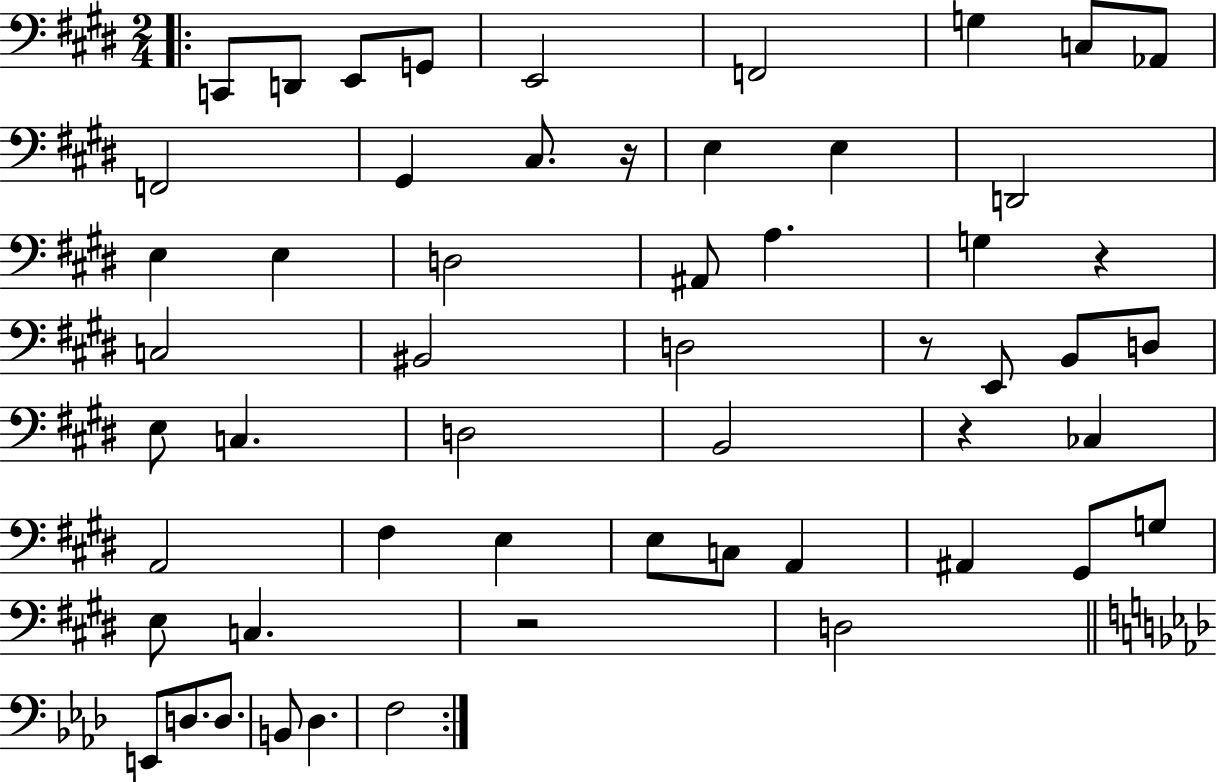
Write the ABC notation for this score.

X:1
T:
M:2/4
L:1/8
K:E clef=bass
|: =C,, =D,, E,, =G,, | E,,4 | =F,,4 | =G,2 =C, _A,, |
=F,,4 | G,,2 C,3/2 z/2 | E,2 E,2 | =D,,4 |
E,2 E,2 | =D,4 | ^A,, =A,3 | =G,2 z2 |
=C,4 | ^B,,4 | =D,4 | z E,, B,, =D, |
E, =C,3 | =D,4 | B,,4 | z2 _C,2 |
A,,4 | F,2 E,2 | E, =C, A,,2 | ^A,,2 G,, =G, |
E, =C,3 | z4 | =D,4 ||
K:Ab clef=bass
=E,, =D,3/2 =D,3/2 | =B,, D,3 | F,4 :|